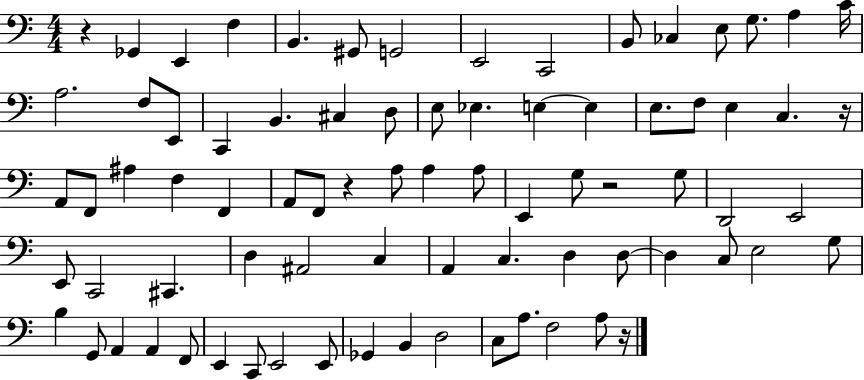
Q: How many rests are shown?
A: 5